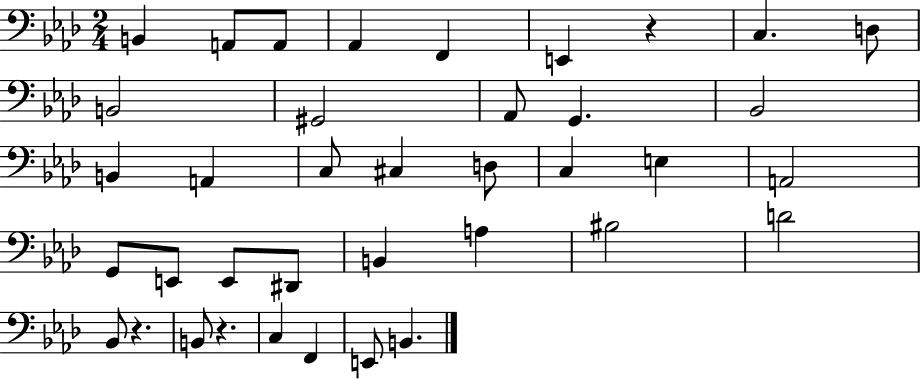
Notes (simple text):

B2/q A2/e A2/e Ab2/q F2/q E2/q R/q C3/q. D3/e B2/h G#2/h Ab2/e G2/q. Bb2/h B2/q A2/q C3/e C#3/q D3/e C3/q E3/q A2/h G2/e E2/e E2/e D#2/e B2/q A3/q B#3/h D4/h Bb2/e R/q. B2/e R/q. C3/q F2/q E2/e B2/q.